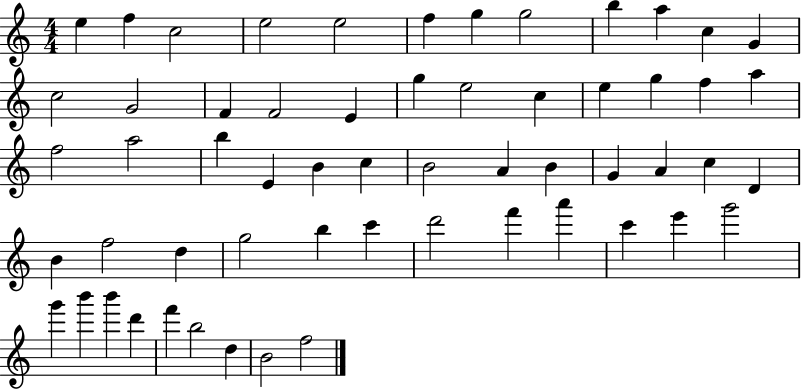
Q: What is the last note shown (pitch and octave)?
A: F5